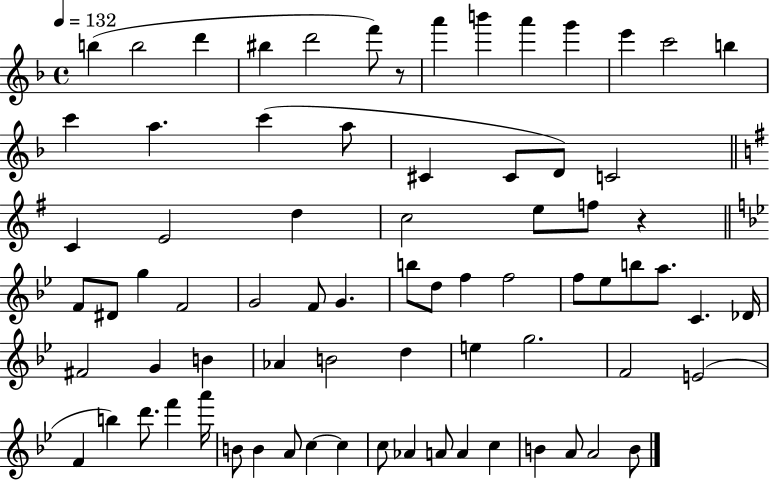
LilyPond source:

{
  \clef treble
  \time 4/4
  \defaultTimeSignature
  \key f \major
  \tempo 4 = 132
  b''4( b''2 d'''4 | bis''4 d'''2 f'''8) r8 | a'''4 b'''4 a'''4 g'''4 | e'''4 c'''2 b''4 | \break c'''4 a''4. c'''4( a''8 | cis'4 cis'8 d'8) c'2 | \bar "||" \break \key e \minor c'4 e'2 d''4 | c''2 e''8 f''8 r4 | \bar "||" \break \key g \minor f'8 dis'8 g''4 f'2 | g'2 f'8 g'4. | b''8 d''8 f''4 f''2 | f''8 ees''8 b''8 a''8. c'4. des'16 | \break fis'2 g'4 b'4 | aes'4 b'2 d''4 | e''4 g''2. | f'2 e'2( | \break f'4 b''4) d'''8. f'''4 a'''16 | b'8 b'4 a'8 c''4~ c''4 | c''8 aes'4 a'8 a'4 c''4 | b'4 a'8 a'2 b'8 | \break \bar "|."
}